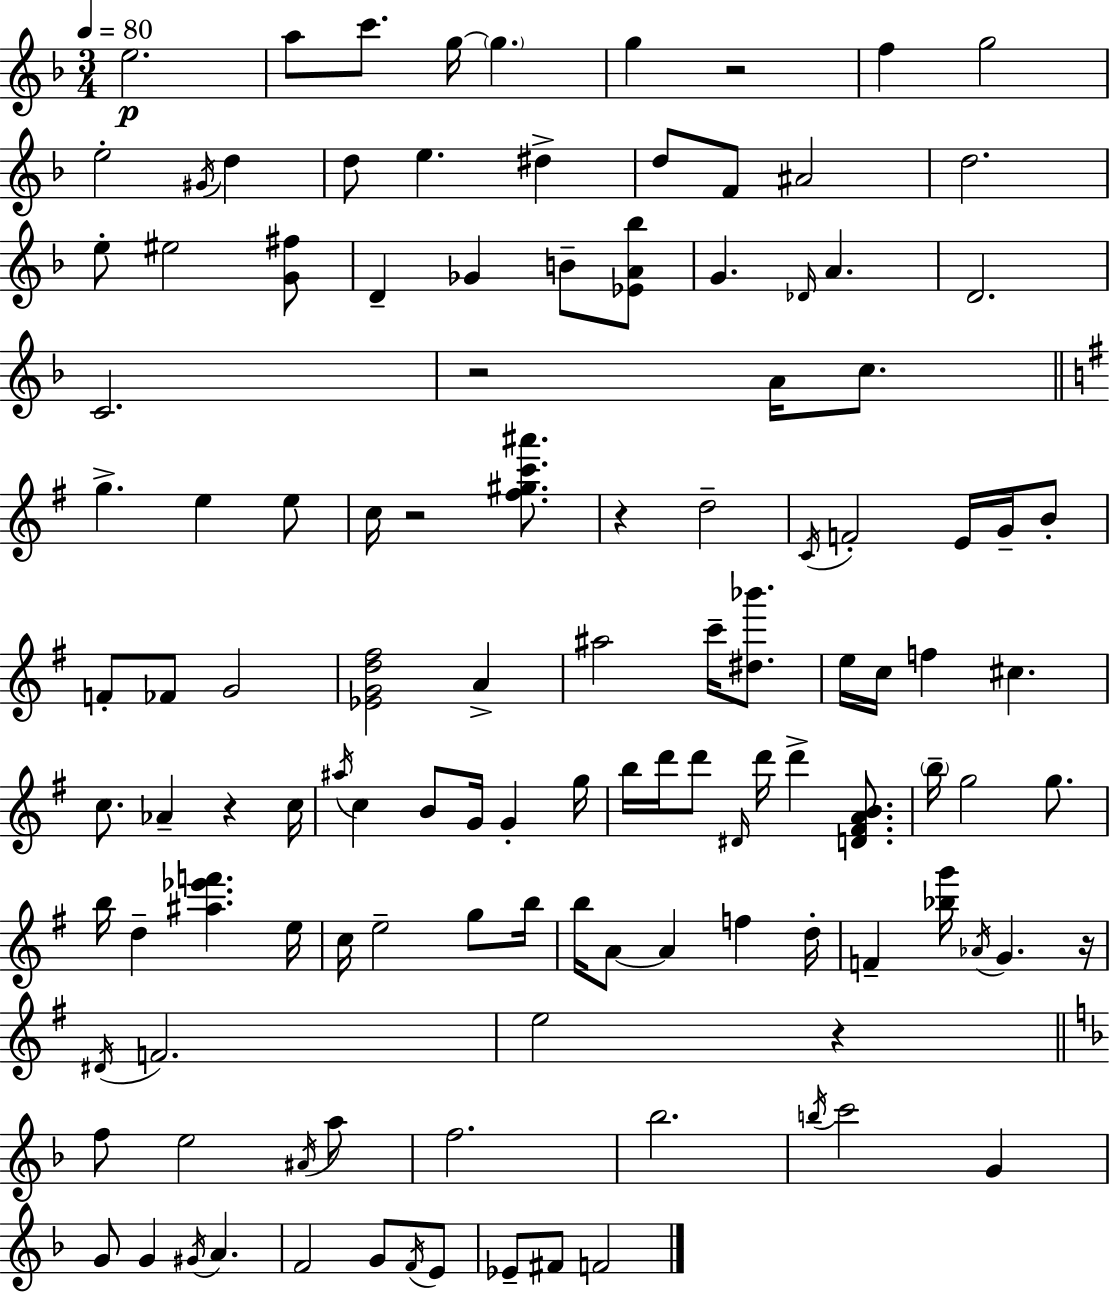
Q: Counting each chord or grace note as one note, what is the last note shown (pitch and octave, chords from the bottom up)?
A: F4